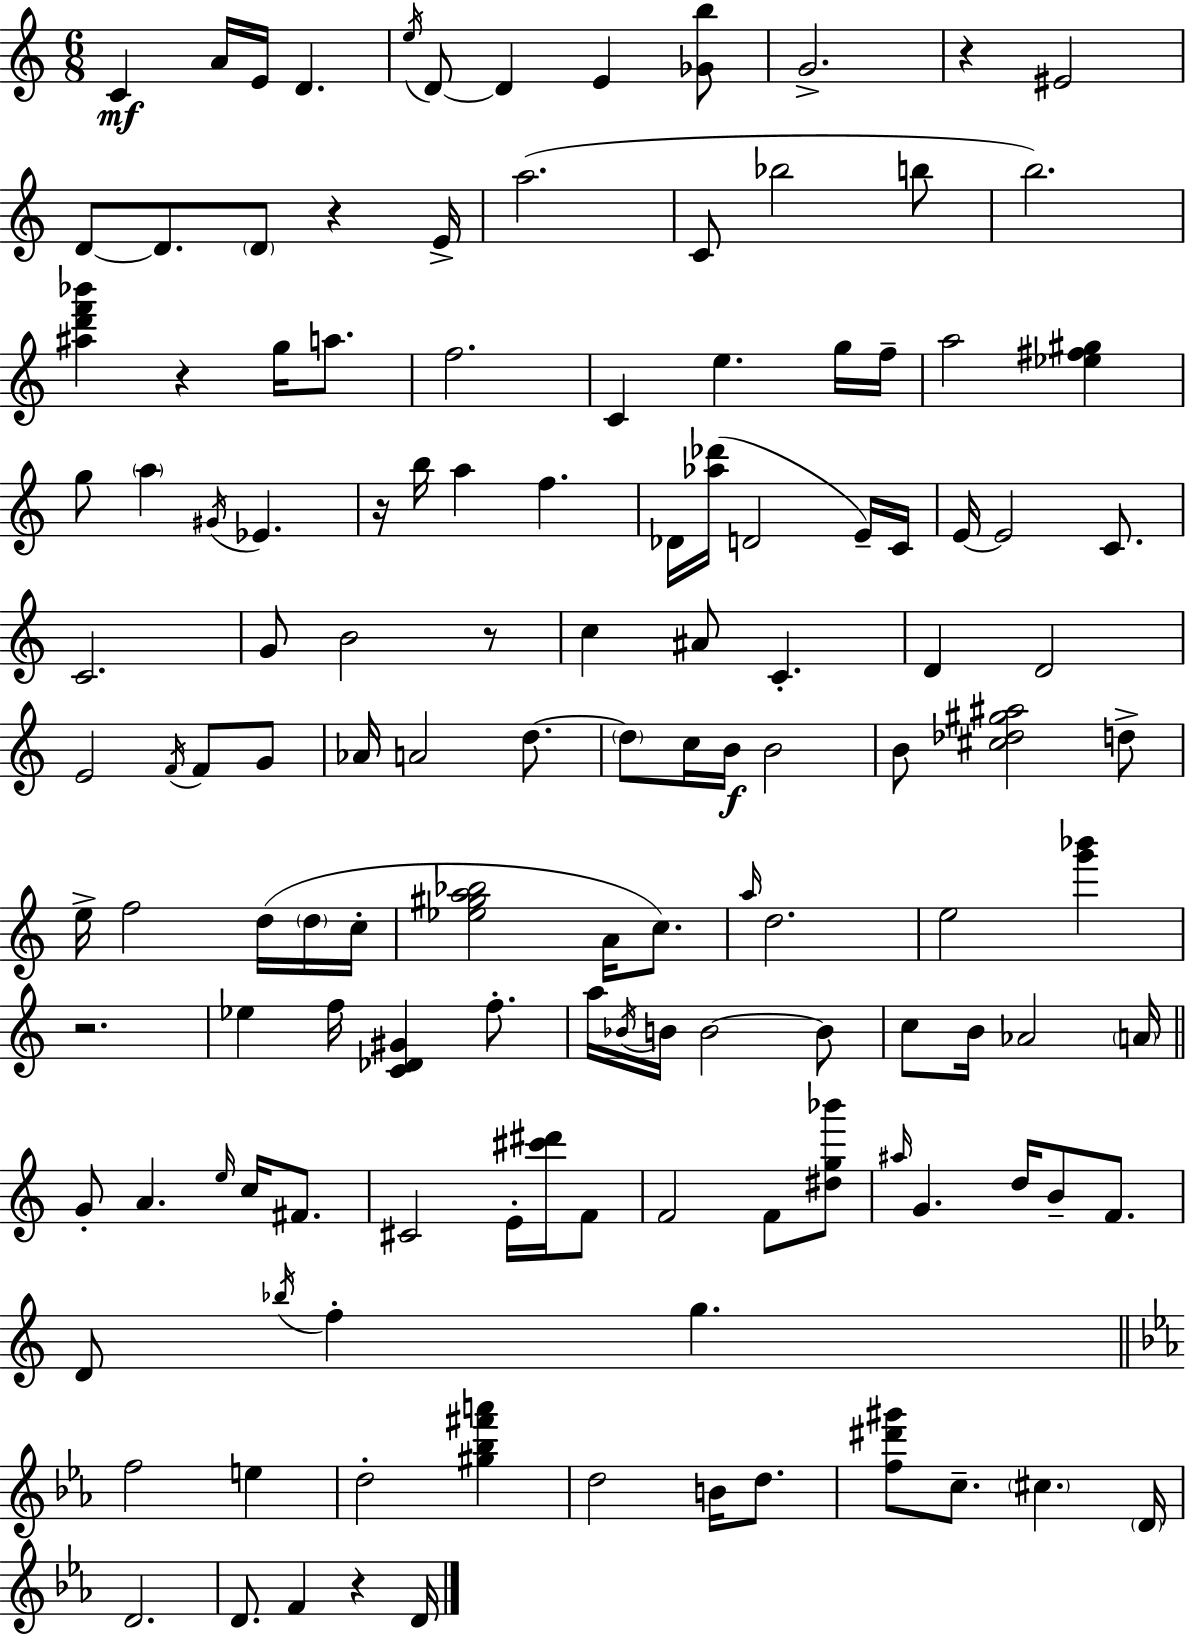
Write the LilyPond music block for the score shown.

{
  \clef treble
  \numericTimeSignature
  \time 6/8
  \key c \major
  c'4\mf a'16 e'16 d'4. | \acciaccatura { e''16 } d'8~ d'4 e'4 <ges' b''>8 | g'2.-> | r4 eis'2 | \break d'8~ d'8. \parenthesize d'8 r4 e'16-> | a''2.( | c'8 bes''2 b''8 | b''2.) | \break <ais'' d''' f''' bes'''>4 r4 g''16 a''8. | f''2. | c'4 e''4. g''16 f''16-- | a''2 <ees'' fis'' gis''>4 | \break g''8 \parenthesize a''4 \acciaccatura { gis'16 } ees'4. | r16 b''16 a''4 f''4. | des'16 <aes'' des'''>16( d'2 e'16--) c'16 | e'16~ e'2 c'8. | \break c'2. | g'8 b'2 r8 | c''4 ais'8 c'4.-. | d'4 d'2 | \break e'2 \acciaccatura { f'16 } f'8 g'8 | aes'16 a'2 d''8.~ | \parenthesize d''8 c''16 b'16\f b'2 | b'8 <cis'' des'' gis'' ais''>2 d''8-> | \break e''16-> f''2 d''16( \parenthesize d''16 c''16-. | <ees'' gis'' a'' bes''>2 a'16 c''8.) | \grace { a''16 } d''2. | e''2 <g''' bes'''>4 | \break r2. | ees''4 f''16 <c' des' gis'>4 f''8.-. | a''16 \acciaccatura { bes'16 } b'16 b'2~ b'8 | c''8 b'16 aes'2 \parenthesize a'16 | \break \bar "||" \break \key c \major g'8-. a'4. \grace { e''16 } c''16 fis'8. | cis'2 e'16-. <cis''' dis'''>16 f'8 | f'2 f'8 <dis'' g'' bes'''>8 | \grace { ais''16 } g'4. d''16 b'8-- f'8. | \break d'8 \acciaccatura { bes''16 } f''4-. g''4. | \bar "||" \break \key ees \major f''2 e''4 | d''2-. <gis'' bes'' fis''' a'''>4 | d''2 b'16 d''8. | <f'' dis''' gis'''>8 c''8.-- \parenthesize cis''4. \parenthesize d'16 | \break d'2. | d'8. f'4 r4 d'16 | \bar "|."
}